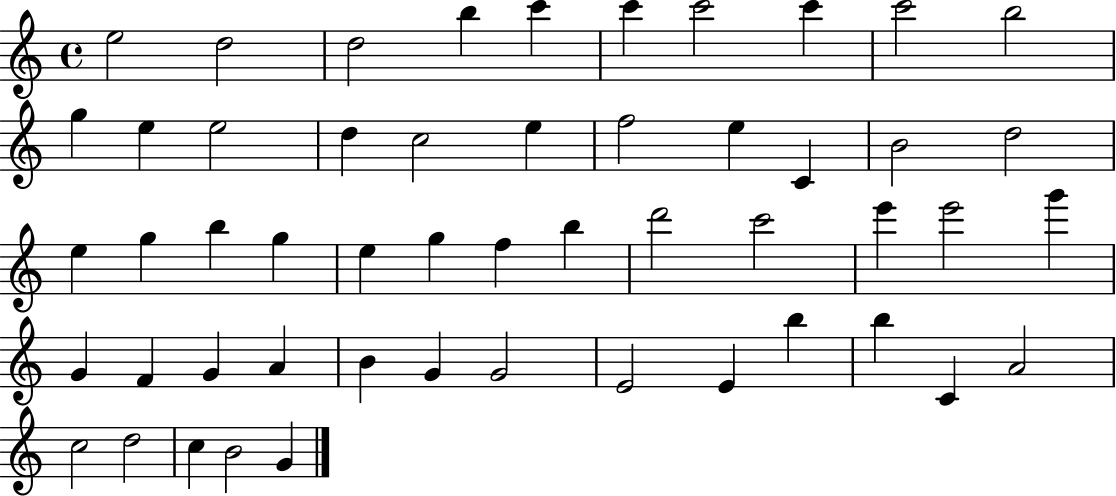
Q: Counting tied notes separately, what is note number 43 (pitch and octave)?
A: E4